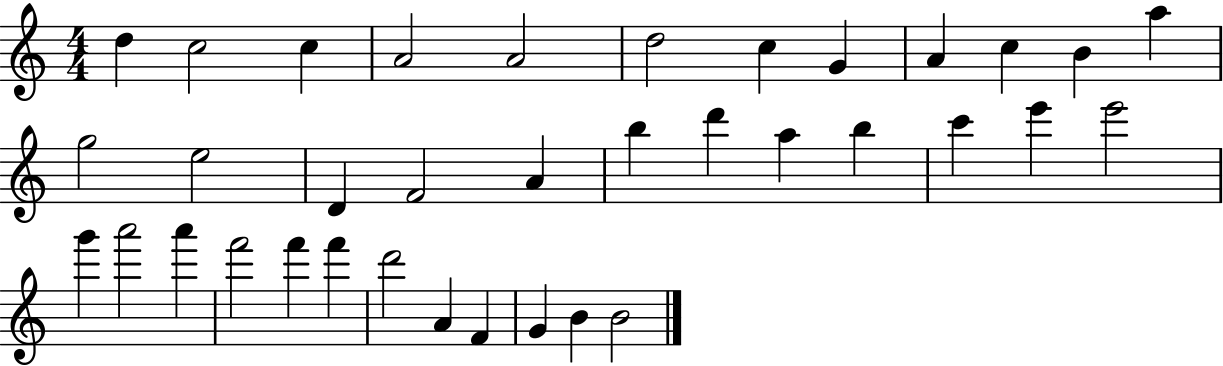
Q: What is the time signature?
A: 4/4